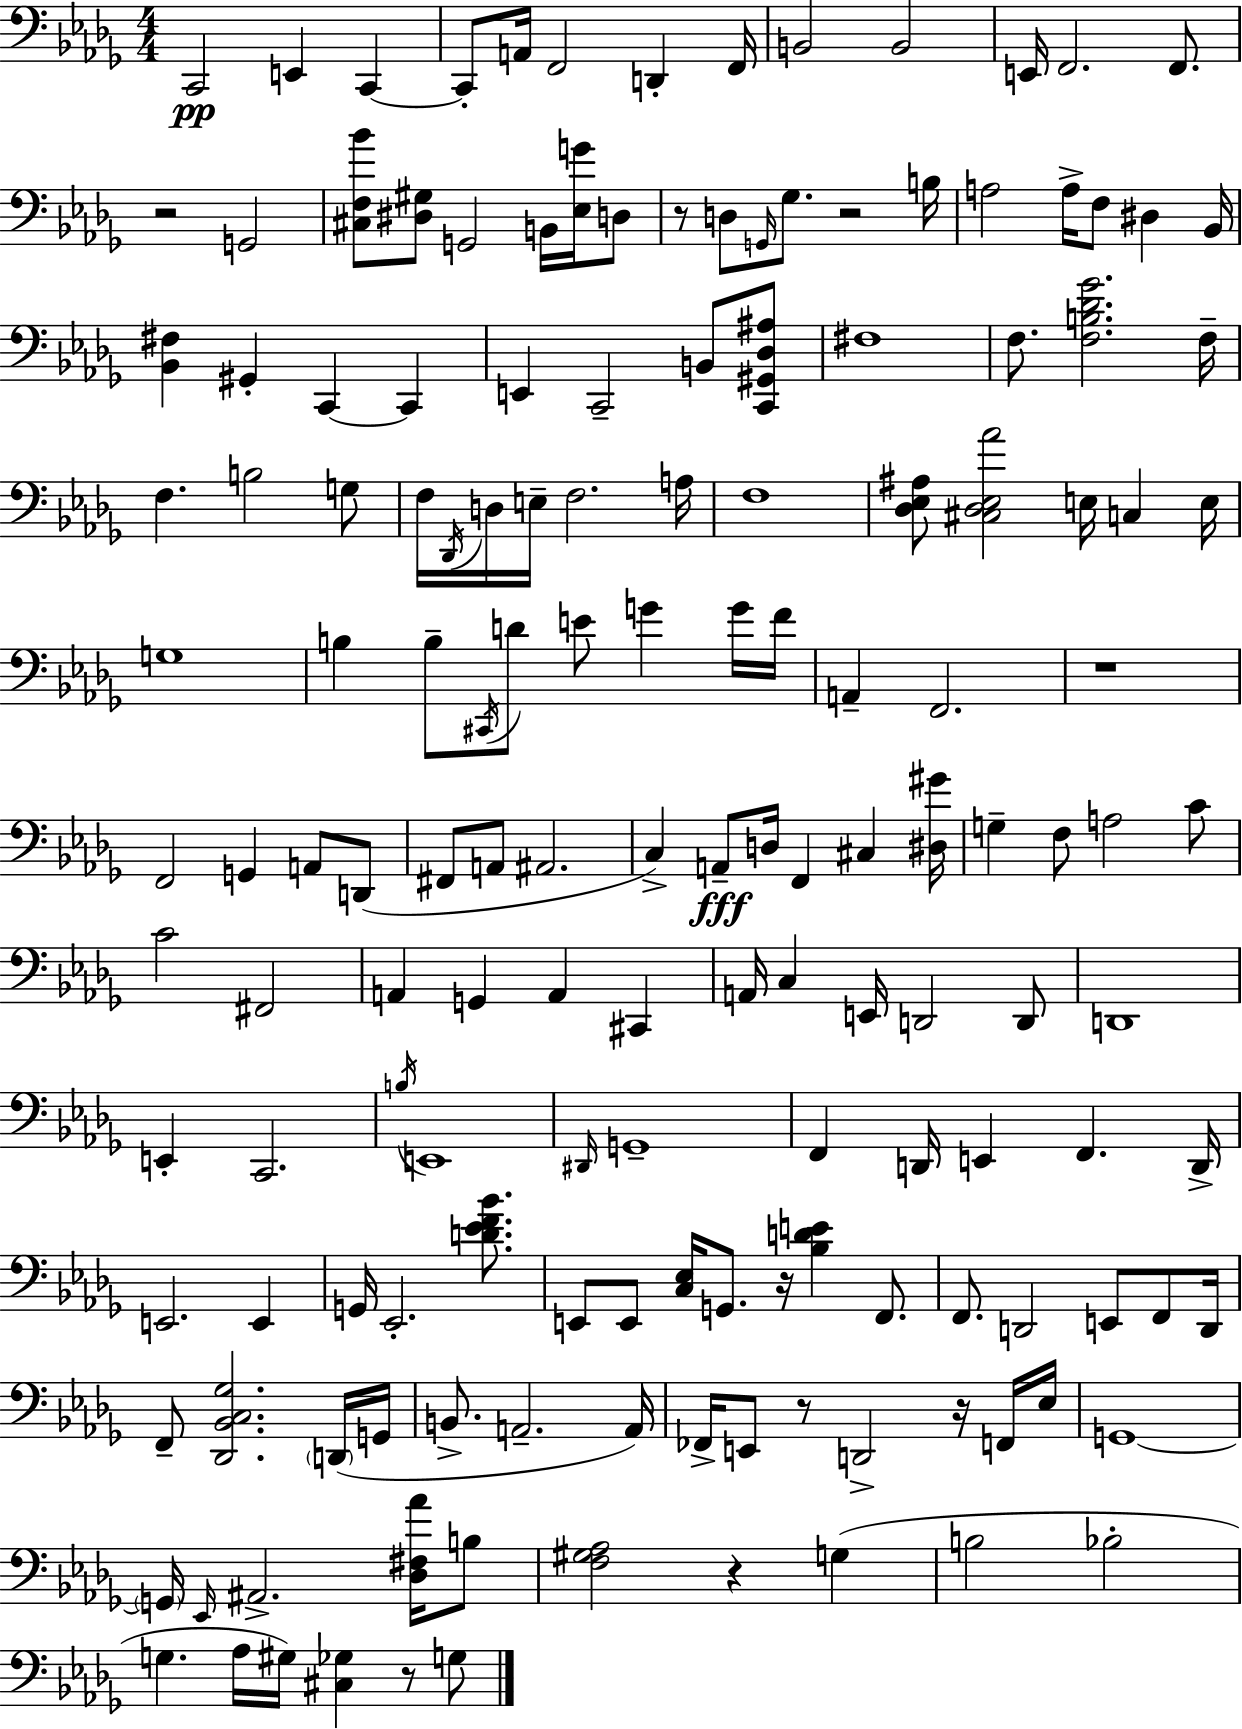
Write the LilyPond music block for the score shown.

{
  \clef bass
  \numericTimeSignature
  \time 4/4
  \key bes \minor
  c,2\pp e,4 c,4~ | c,8-. a,16 f,2 d,4-. f,16 | b,2 b,2 | e,16 f,2. f,8. | \break r2 g,2 | <cis f bes'>8 <dis gis>8 g,2 b,16 <ees g'>16 d8 | r8 d8 \grace { g,16 } ges8. r2 b16 | a2 a16-> f8 dis4 bes,16 | \break <bes, fis>4 gis,4-. c,4~ c,4 | e,4 c,2-- b,8 <c, gis, des ais>8 | fis1 | f8. <f b des' ges'>2. f16-- | \break f4. b2 g8 | f16 \acciaccatura { des,16 } d16 e16-- f2. a16 | f1 | <des ees ais>8 <cis des ees aes'>2 e16 c4 e16 | \break g1 | b4 b8-- \acciaccatura { cis,16 } d'8 e'8 g'4 g'16 f'16 | a,4-- f,2. | r1 | \break f,2 g,4 a,8 d,8( | fis,8 a,8 ais,2. | c4->) a,8--\fff d16 f,4 cis4 <dis gis'>16 | g4-- f8 a2 c'8 | \break c'2 fis,2 | a,4 g,4 a,4 cis,4 | a,16 c4 e,16 d,2 d,8 | d,1 | \break e,4-. c,2. | \acciaccatura { b16 } e,1 | \grace { dis,16 } g,1-- | f,4 d,16 e,4 f,4. d,16-> | \break e,2. e,4 | g,16 ees,2.-. <d' ees' f' bes'>8. | e,8 e,8 <c ees>16 g,8. r16 <bes d' e'>4 f,8. | f,8. d,2 e,8 f,8 d,16 | \break f,8-- <des, bes, c ges>2. \parenthesize d,16( g,16 | b,8.-> a,2.-- a,16) | fes,16-> e,8 r8 d,2-> r16 f,16 ees16 | g,1~ | \break \parenthesize g,16 \grace { ees,16 } ais,2.-> <des fis aes'>16 b8 | <f gis aes>2 r4 g4( | b2 bes2-. | g4. aes16 gis16) <cis ges>4 r8 g8 | \break \bar "|."
}